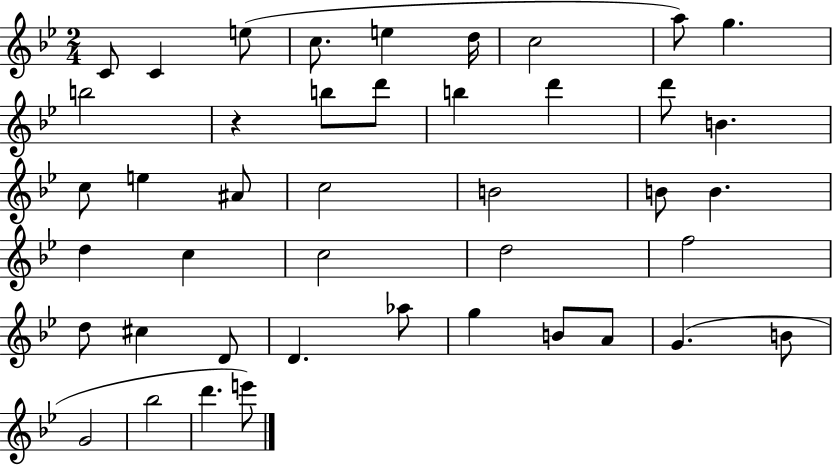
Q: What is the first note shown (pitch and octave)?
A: C4